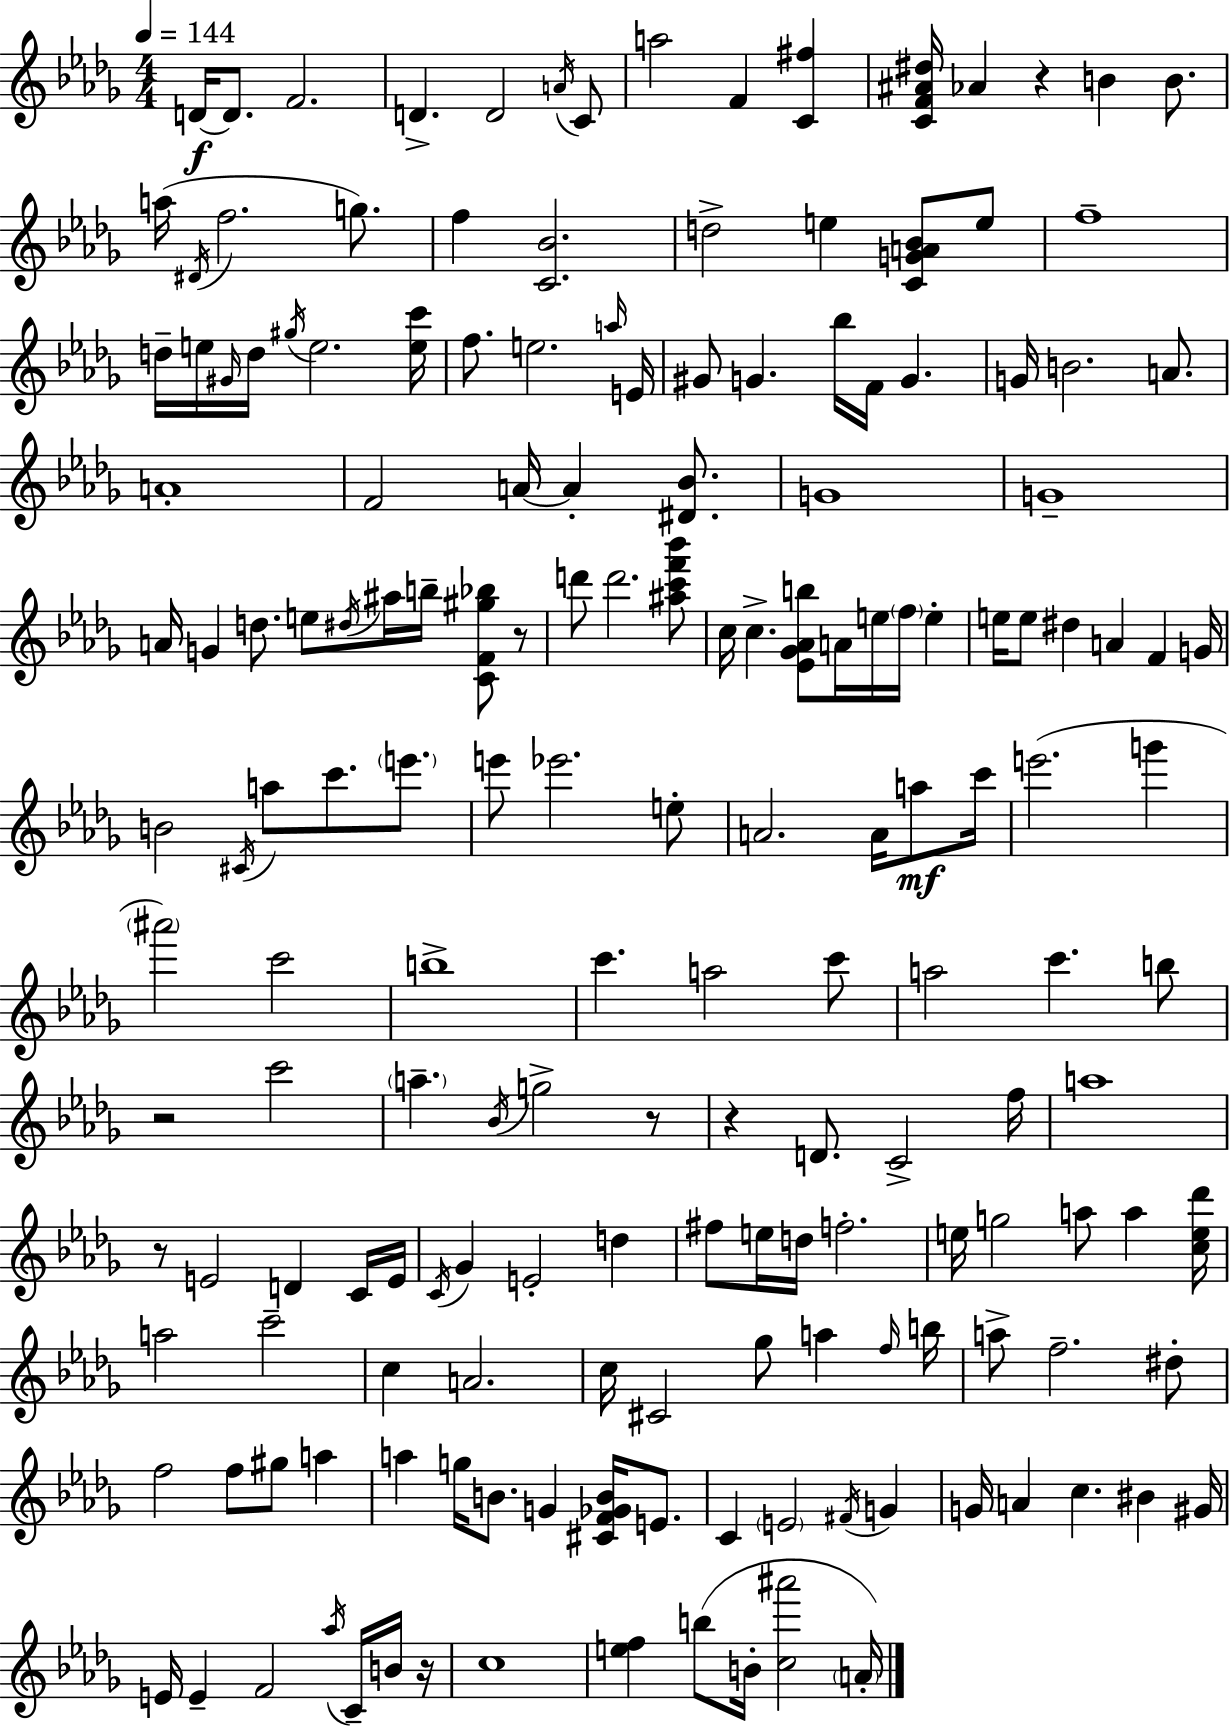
{
  \clef treble
  \numericTimeSignature
  \time 4/4
  \key bes \minor
  \tempo 4 = 144
  d'16~\f d'8. f'2. | d'4.-> d'2 \acciaccatura { a'16 } c'8 | a''2 f'4 <c' fis''>4 | <c' f' ais' dis''>16 aes'4 r4 b'4 b'8. | \break a''16( \acciaccatura { dis'16 } f''2. g''8.) | f''4 <c' bes'>2. | d''2-> e''4 <c' g' a' bes'>8 e''8 | f''1-- | \break d''16-- e''16 \grace { gis'16 } d''16 \acciaccatura { gis''16 } e''2. <e'' c'''>16 | f''8. e''2. \grace { a''16 } e'16 | gis'8 g'4. bes''16 f'16 g'4. | g'16 b'2. a'8. | \break a'1-. | f'2 a'16~ a'4-. <dis' bes'>8. | g'1 | g'1-- | \break a'16 g'4 d''8. e''8 \acciaccatura { dis''16 } ais''16 b''16-- <c' f' gis'' bes''>8 r8 | d'''8 d'''2. <ais'' c''' f''' bes'''>8 | c''16 c''4.-> <ees' ges' aes' b''>8 a'16 e''16 \parenthesize f''16 e''4-. | e''16 e''8 dis''4 a'4 f'4 g'16 | \break b'2 \acciaccatura { cis'16 } a''8 c'''8. \parenthesize e'''8. | e'''8 ees'''2. e''8-. | a'2. a'16 a''8\mf c'''16 | e'''2.( g'''4 | \break \parenthesize ais'''2) c'''2 | b''1-> | c'''4. a''2 c'''8 | a''2 c'''4. b''8 | \break r2 c'''2 | \parenthesize a''4.-- \acciaccatura { bes'16 } g''2-> r8 | r4 d'8. c'2-> f''16 | a''1 | \break r8 e'2 d'4 c'16 e'16 | \acciaccatura { c'16 } ges'4 e'2-. d''4 | fis''8 e''16 d''16 f''2.-. | e''16 g''2 a''8 a''4 <c'' e'' des'''>16 | \break a''2 c'''2-- | c''4 a'2. | c''16 cis'2 ges''8 a''4 \grace { f''16 } b''16 | a''8-> f''2.-- dis''8-. | \break f''2 f''8 gis''8 a''4 | a''4 g''16 b'8. g'4 <cis' f' ges' b'>16 e'8. | c'4 \parenthesize e'2 \acciaccatura { fis'16 } g'4 | g'16 a'4 c''4. bis'4 gis'16 | \break e'16 e'4-- f'2 \acciaccatura { aes''16 } c'16-- b'16 r16 | c''1 | <e'' f''>4 b''8( b'16-. <c'' ais'''>2 \parenthesize a'16-.) | \bar "|."
}